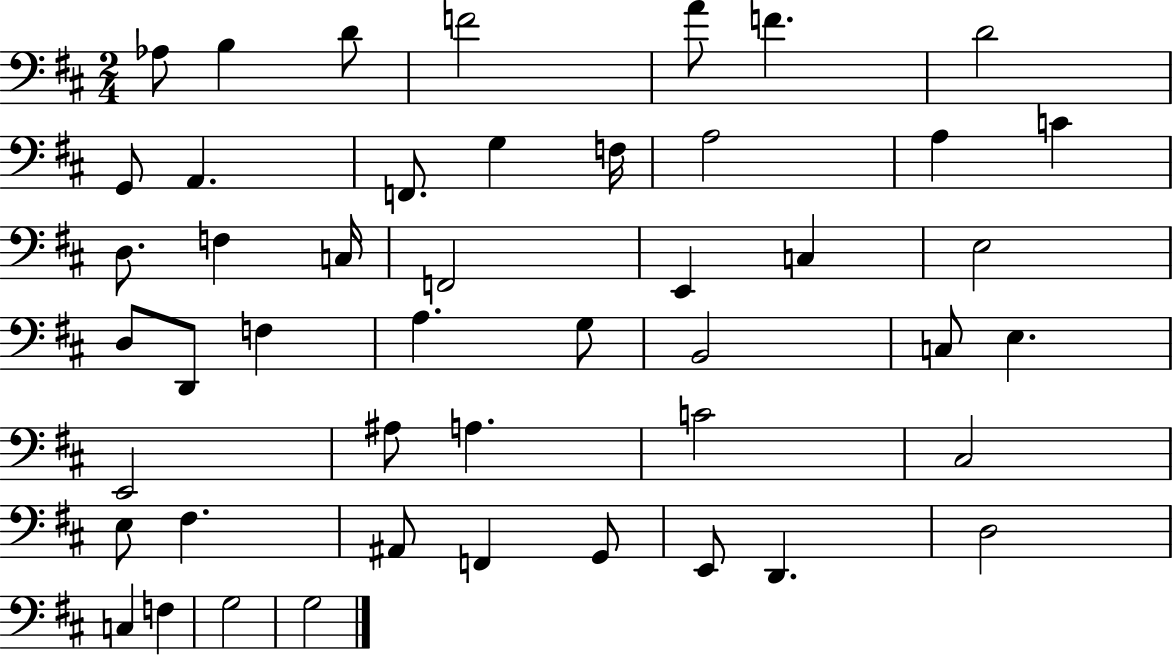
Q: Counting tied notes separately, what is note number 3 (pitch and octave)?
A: D4